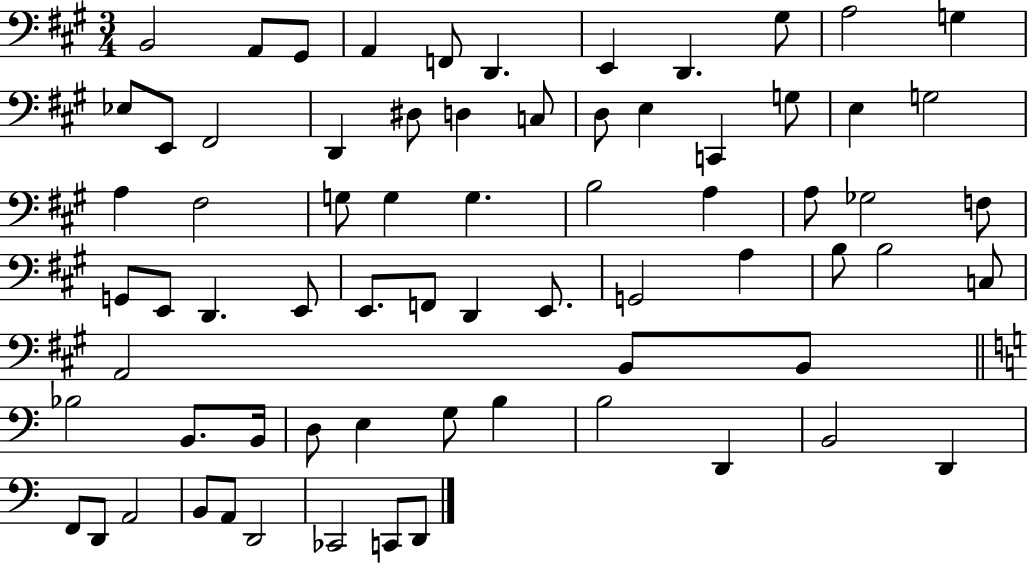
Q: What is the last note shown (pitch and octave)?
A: D2